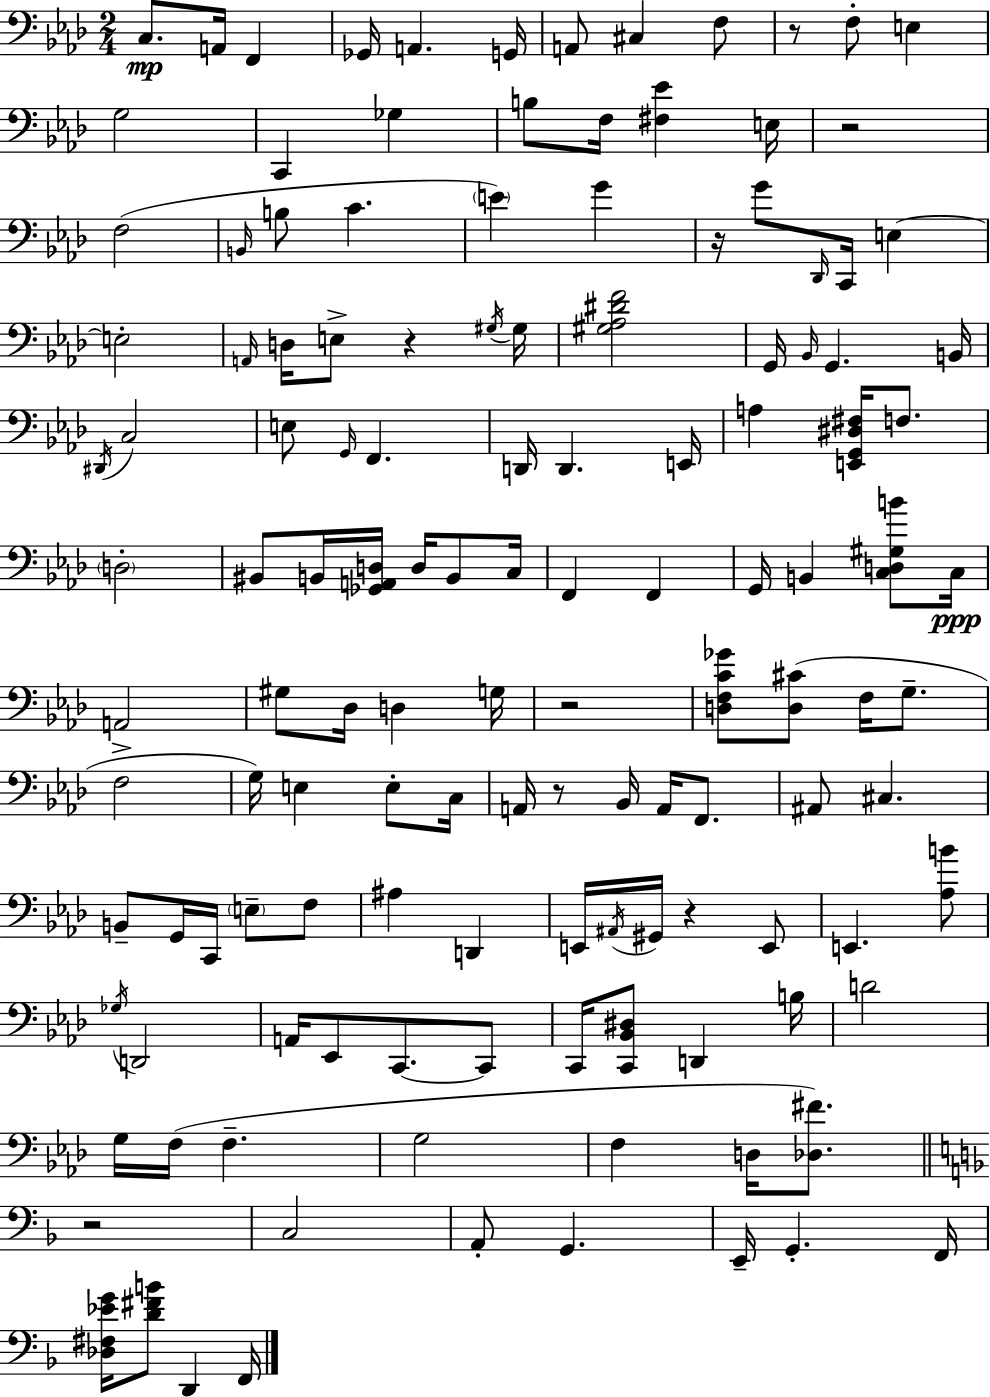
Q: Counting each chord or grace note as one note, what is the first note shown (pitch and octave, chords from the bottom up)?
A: C3